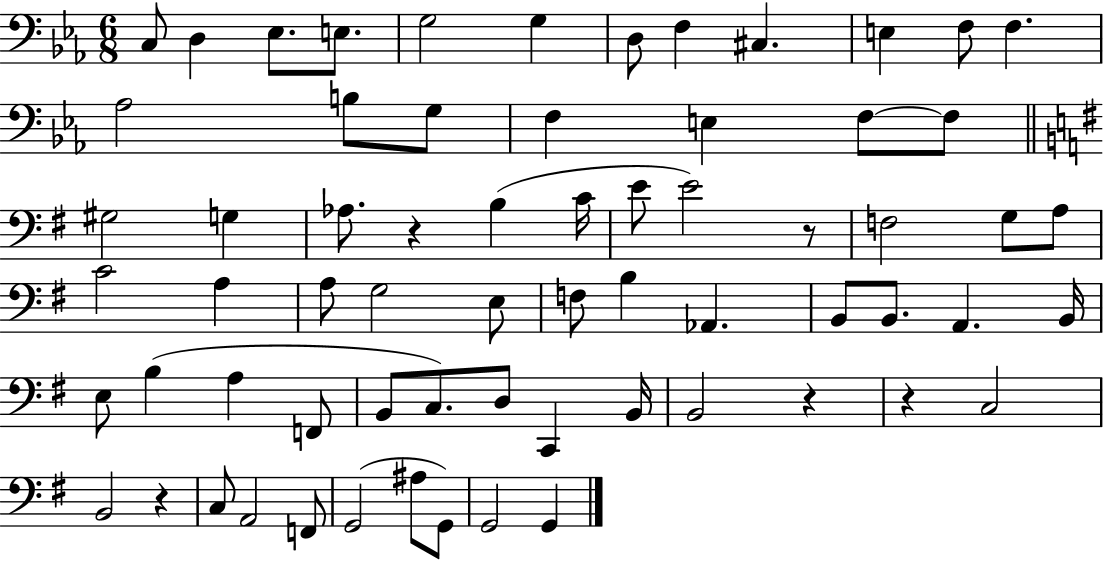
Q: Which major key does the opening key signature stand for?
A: Eb major